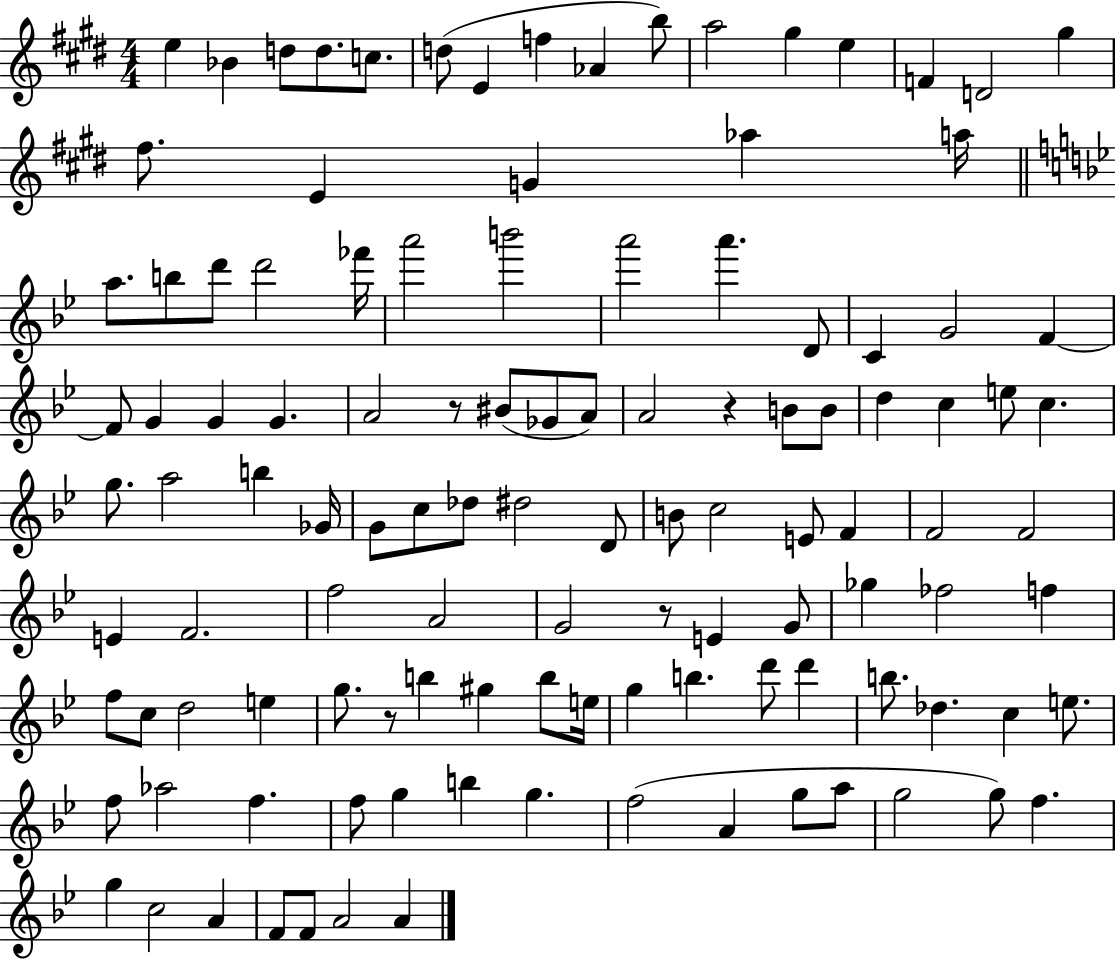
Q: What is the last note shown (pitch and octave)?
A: A4